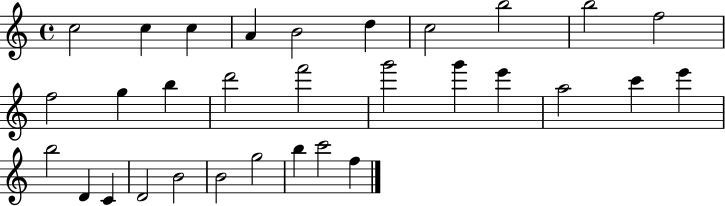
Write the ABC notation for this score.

X:1
T:
M:C
L:1/8
K:C
c4 c2 c2 | A2 B4 d2 | c4 b4 | b4 f4 |
f4 g2 b2 | d'4 f'4 | g'4 g'2 e'2 | a4 c'2 e'2 |
b4 D2 C2 | D4 B4 | B4 g4 | b2 c'4 f2 |]